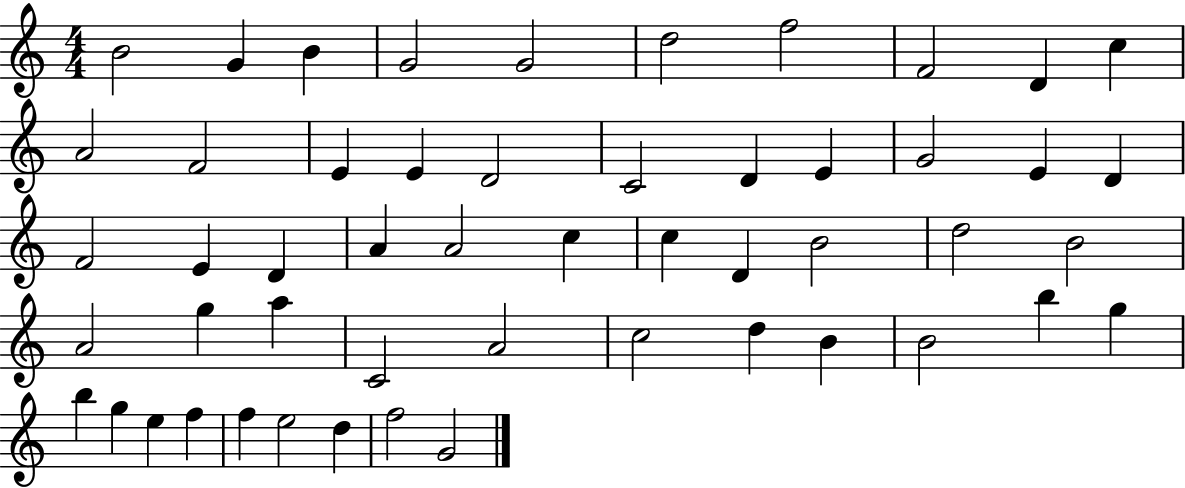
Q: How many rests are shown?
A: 0